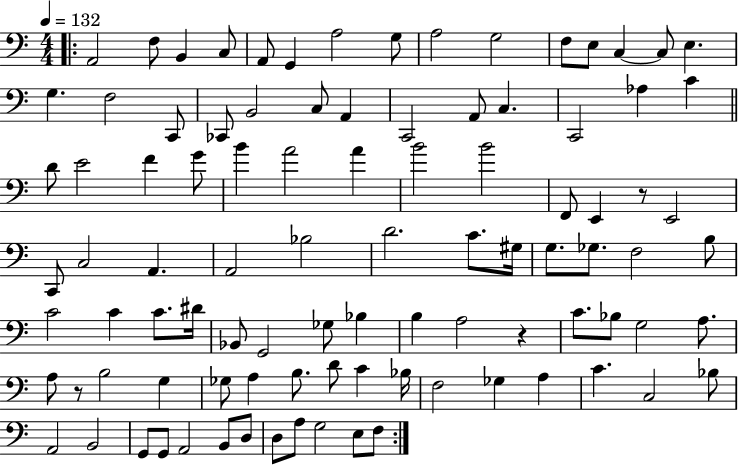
A2/h F3/e B2/q C3/e A2/e G2/q A3/h G3/e A3/h G3/h F3/e E3/e C3/q C3/e E3/q. G3/q. F3/h C2/e Cb2/e B2/h C3/e A2/q C2/h A2/e C3/q. C2/h Ab3/q C4/q D4/e E4/h F4/q G4/e B4/q A4/h A4/q B4/h B4/h F2/e E2/q R/e E2/h C2/e C3/h A2/q. A2/h Bb3/h D4/h. C4/e. G#3/s G3/e. Gb3/e. F3/h B3/e C4/h C4/q C4/e. D#4/s Bb2/e G2/h Gb3/e Bb3/q B3/q A3/h R/q C4/e. Bb3/e G3/h A3/e. A3/e R/e B3/h G3/q Gb3/e A3/q B3/e. D4/e C4/q Bb3/s F3/h Gb3/q A3/q C4/q. C3/h Bb3/e A2/h B2/h G2/e G2/e A2/h B2/e D3/e D3/e A3/e G3/h E3/e F3/e